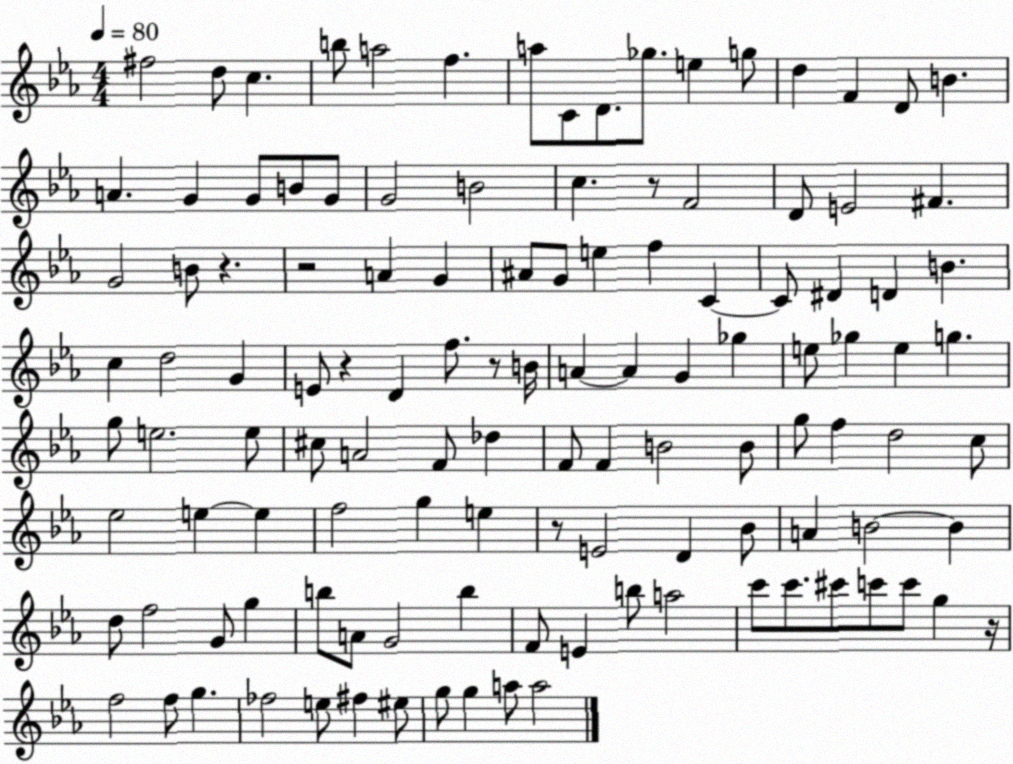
X:1
T:
M:4/4
L:1/8
Q:1/4=80
K:Eb
^f4 d c3 | =b =a4 f3 | =a C D3/2 _g3/2 =e2 =g | d2 F2 D =B3 |
=A3 G2 G =B G | G4 =B4 | c3 z F4 | D =E4 ^F3 |
G4 =B z3 | z4 =A2 G2 | ^A G =e2 f2 C2- | C ^D2 =D2 =B3 |
c2 d4 G2 | =E z2 D2 f3/2 z =B/2 | =A2- =A2 G2 _g2 | =e _g2 =e2 =g3 |
g =e6 =e | ^c =A4 F _d2 | F F2 =B4 =B | g f2 d4 c |
e4 =e2- =e2 | f4 g2 =e2 | z =E4 D2 B | =A2 =B4- =B2 |
d f4 G g2 | =b =A G4 =b2 | F =E2 =b =a4 | c' c'3/2 ^c' =c' =c' g2 z/2 |
f4 f g3 | _f4 =e ^f2 ^e | g g2 =a =a4 |]